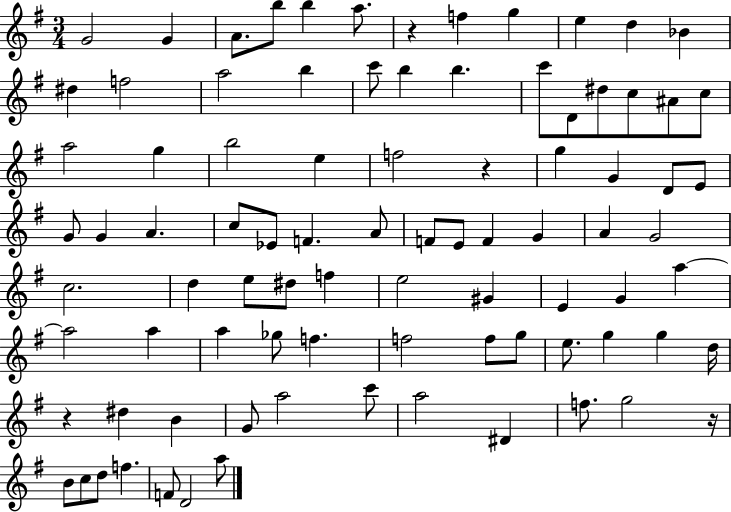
G4/h G4/q A4/e. B5/e B5/q A5/e. R/q F5/q G5/q E5/q D5/q Bb4/q D#5/q F5/h A5/h B5/q C6/e B5/q B5/q. C6/e D4/e D#5/e C5/e A#4/e C5/e A5/h G5/q B5/h E5/q F5/h R/q G5/q G4/q D4/e E4/e G4/e G4/q A4/q. C5/e Eb4/e F4/q. A4/e F4/e E4/e F4/q G4/q A4/q G4/h C5/h. D5/q E5/e D#5/e F5/q E5/h G#4/q E4/q G4/q A5/q A5/h A5/q A5/q Gb5/e F5/q. F5/h F5/e G5/e E5/e. G5/q G5/q D5/s R/q D#5/q B4/q G4/e A5/h C6/e A5/h D#4/q F5/e. G5/h R/s B4/e C5/e D5/e F5/q. F4/e D4/h A5/e